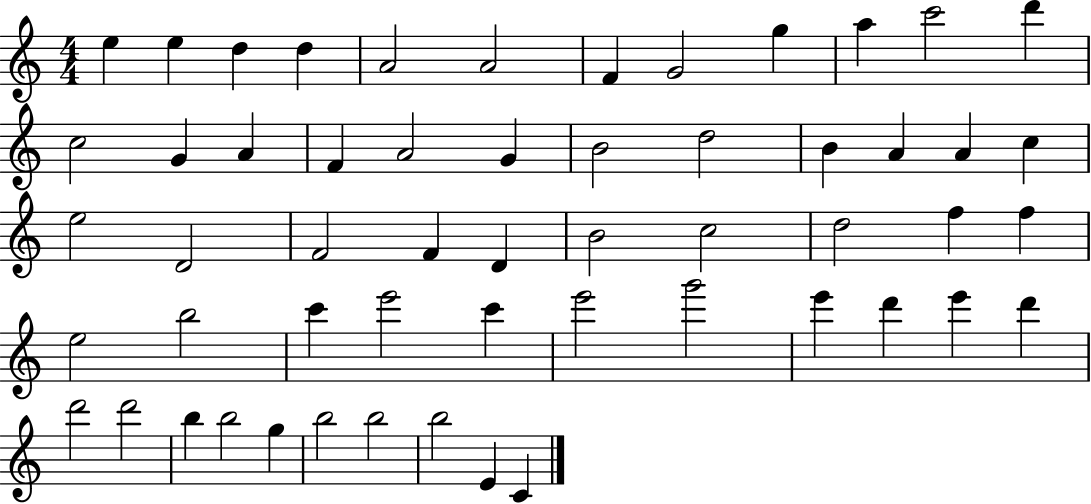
{
  \clef treble
  \numericTimeSignature
  \time 4/4
  \key c \major
  e''4 e''4 d''4 d''4 | a'2 a'2 | f'4 g'2 g''4 | a''4 c'''2 d'''4 | \break c''2 g'4 a'4 | f'4 a'2 g'4 | b'2 d''2 | b'4 a'4 a'4 c''4 | \break e''2 d'2 | f'2 f'4 d'4 | b'2 c''2 | d''2 f''4 f''4 | \break e''2 b''2 | c'''4 e'''2 c'''4 | e'''2 g'''2 | e'''4 d'''4 e'''4 d'''4 | \break d'''2 d'''2 | b''4 b''2 g''4 | b''2 b''2 | b''2 e'4 c'4 | \break \bar "|."
}